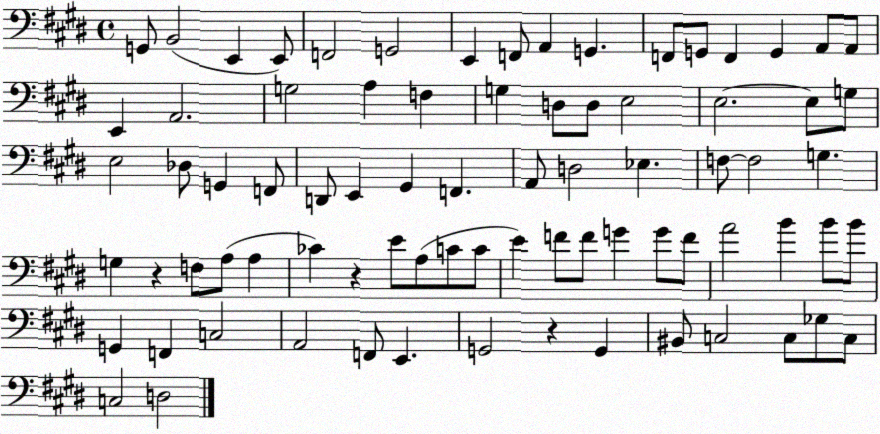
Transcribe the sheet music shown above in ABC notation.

X:1
T:
M:C
L:1/8
K:E clef=bass
=G,, (B,,4 E,,2 E,,) | =F,,4 =G,,4 | E,,2 =F,, A,,2 =G,,3 | =F,, =G,, =F,,2 =G,,2 A,, A,, |
E,,2 A,,6 | =G,4 A,2 =F,2 | =G,2 =D, =D, E,4 | E,6- E, =G, |
E,4 _D, =G,,2 =F,, | =D,, E,,2 G,,2 =F,,3 | A,, =D,4 _E,3 | =F,- =F,4 =G,3 |
=G,2 z2 =F, (A, A,2 | _C2) z2 E (A, =C =C | E2) =F =F =G2 =G =F | A4 B2 B B |
=G,,2 =F,,2 =C,4 | A,,4 =F,, E,,3 | =G,,4 z2 =G,,2 | ^B,, =C,4 =C, _G, =C, |
=C,4 =D,4 |]